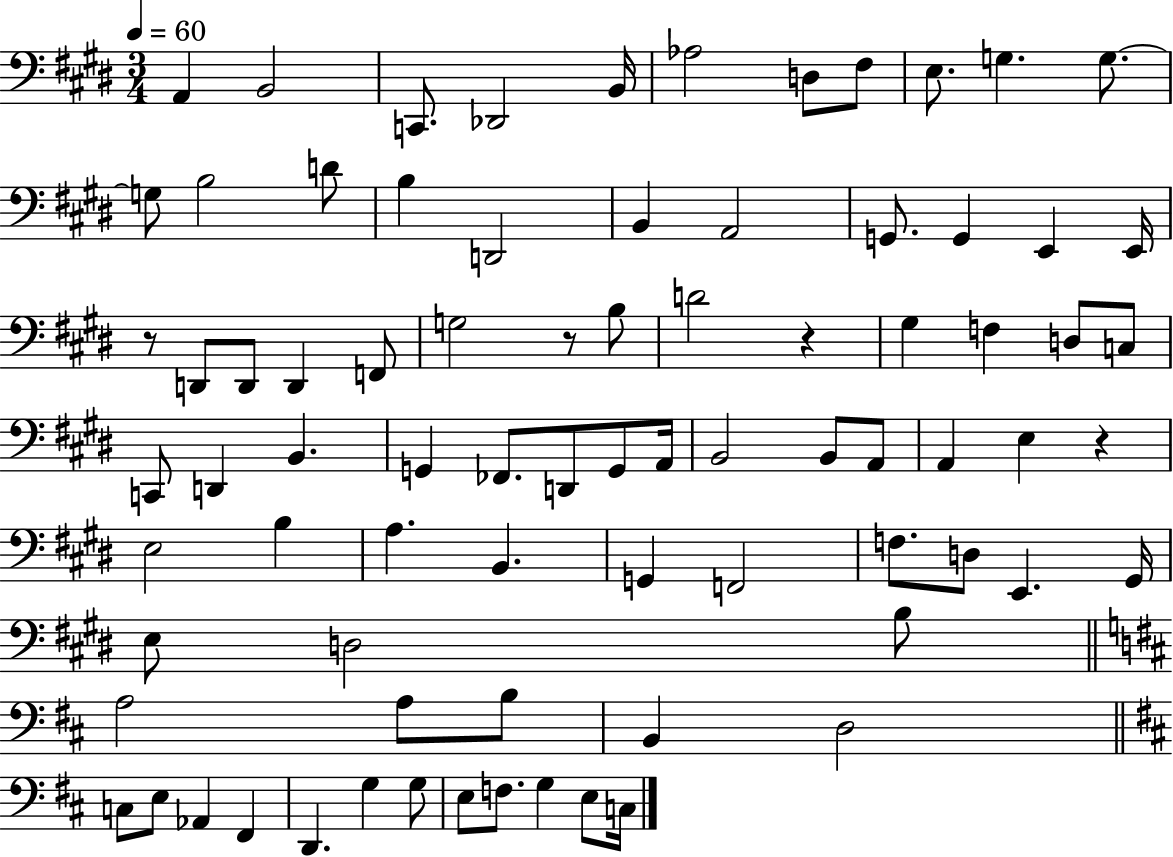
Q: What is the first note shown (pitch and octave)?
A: A2